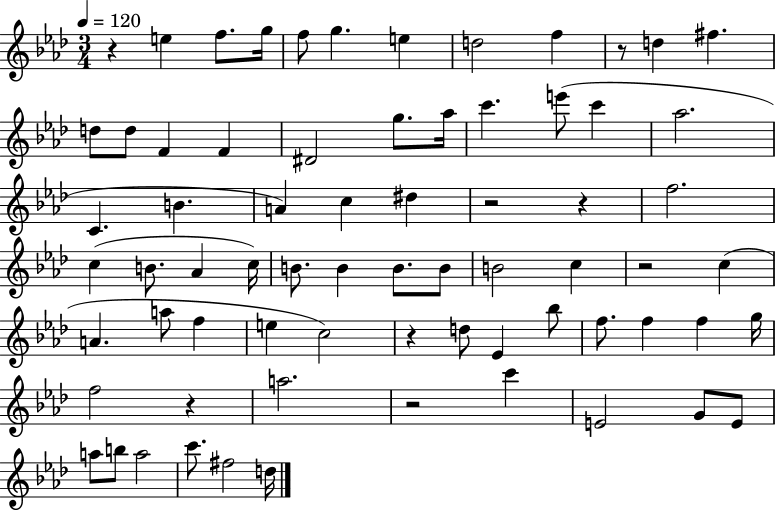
{
  \clef treble
  \numericTimeSignature
  \time 3/4
  \key aes \major
  \tempo 4 = 120
  r4 e''4 f''8. g''16 | f''8 g''4. e''4 | d''2 f''4 | r8 d''4 fis''4. | \break d''8 d''8 f'4 f'4 | dis'2 g''8. aes''16 | c'''4. e'''8( c'''4 | aes''2. | \break c'4. b'4. | a'4) c''4 dis''4 | r2 r4 | f''2. | \break c''4( b'8. aes'4 c''16) | b'8. b'4 b'8. b'8 | b'2 c''4 | r2 c''4( | \break a'4. a''8 f''4 | e''4 c''2) | r4 d''8 ees'4 bes''8 | f''8. f''4 f''4 g''16 | \break f''2 r4 | a''2. | r2 c'''4 | e'2 g'8 e'8 | \break a''8 b''8 a''2 | c'''8. fis''2 d''16 | \bar "|."
}